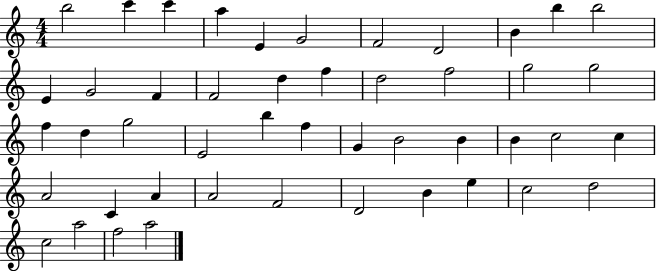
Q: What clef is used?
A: treble